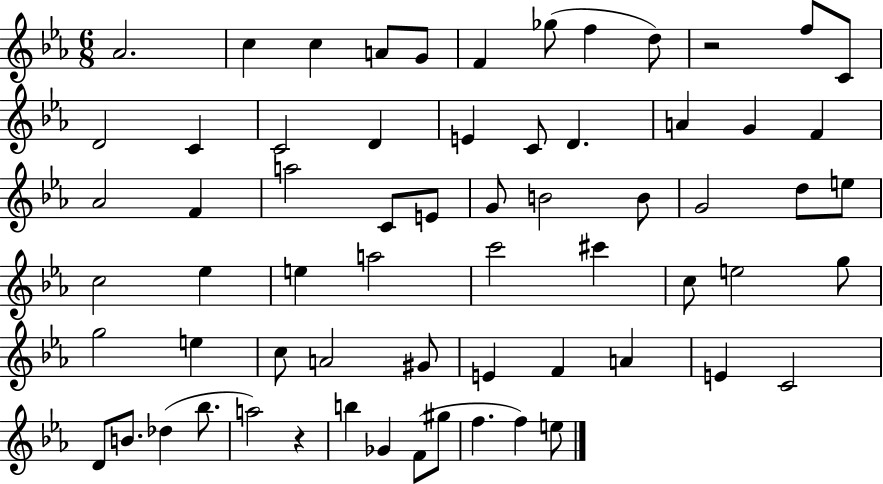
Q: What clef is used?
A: treble